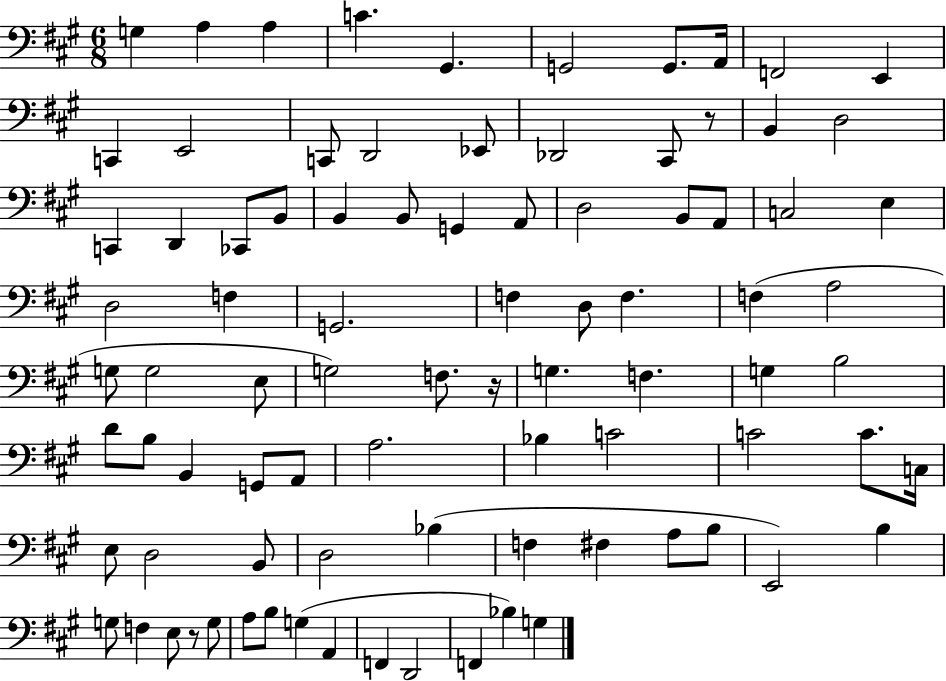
G3/q A3/q A3/q C4/q. G#2/q. G2/h G2/e. A2/s F2/h E2/q C2/q E2/h C2/e D2/h Eb2/e Db2/h C#2/e R/e B2/q D3/h C2/q D2/q Cb2/e B2/e B2/q B2/e G2/q A2/e D3/h B2/e A2/e C3/h E3/q D3/h F3/q G2/h. F3/q D3/e F3/q. F3/q A3/h G3/e G3/h E3/e G3/h F3/e. R/s G3/q. F3/q. G3/q B3/h D4/e B3/e B2/q G2/e A2/e A3/h. Bb3/q C4/h C4/h C4/e. C3/s E3/e D3/h B2/e D3/h Bb3/q F3/q F#3/q A3/e B3/e E2/h B3/q G3/e F3/q E3/e R/e G3/e A3/e B3/e G3/q A2/q F2/q D2/h F2/q Bb3/q G3/q